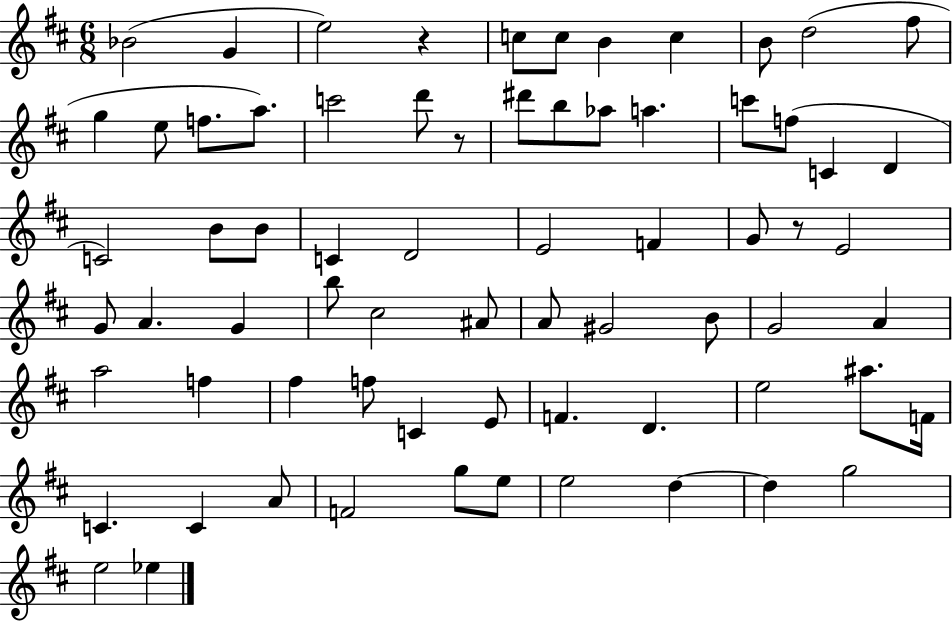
{
  \clef treble
  \numericTimeSignature
  \time 6/8
  \key d \major
  bes'2( g'4 | e''2) r4 | c''8 c''8 b'4 c''4 | b'8 d''2( fis''8 | \break g''4 e''8 f''8. a''8.) | c'''2 d'''8 r8 | dis'''8 b''8 aes''8 a''4. | c'''8 f''8( c'4 d'4 | \break c'2) b'8 b'8 | c'4 d'2 | e'2 f'4 | g'8 r8 e'2 | \break g'8 a'4. g'4 | b''8 cis''2 ais'8 | a'8 gis'2 b'8 | g'2 a'4 | \break a''2 f''4 | fis''4 f''8 c'4 e'8 | f'4. d'4. | e''2 ais''8. f'16 | \break c'4. c'4 a'8 | f'2 g''8 e''8 | e''2 d''4~ | d''4 g''2 | \break e''2 ees''4 | \bar "|."
}